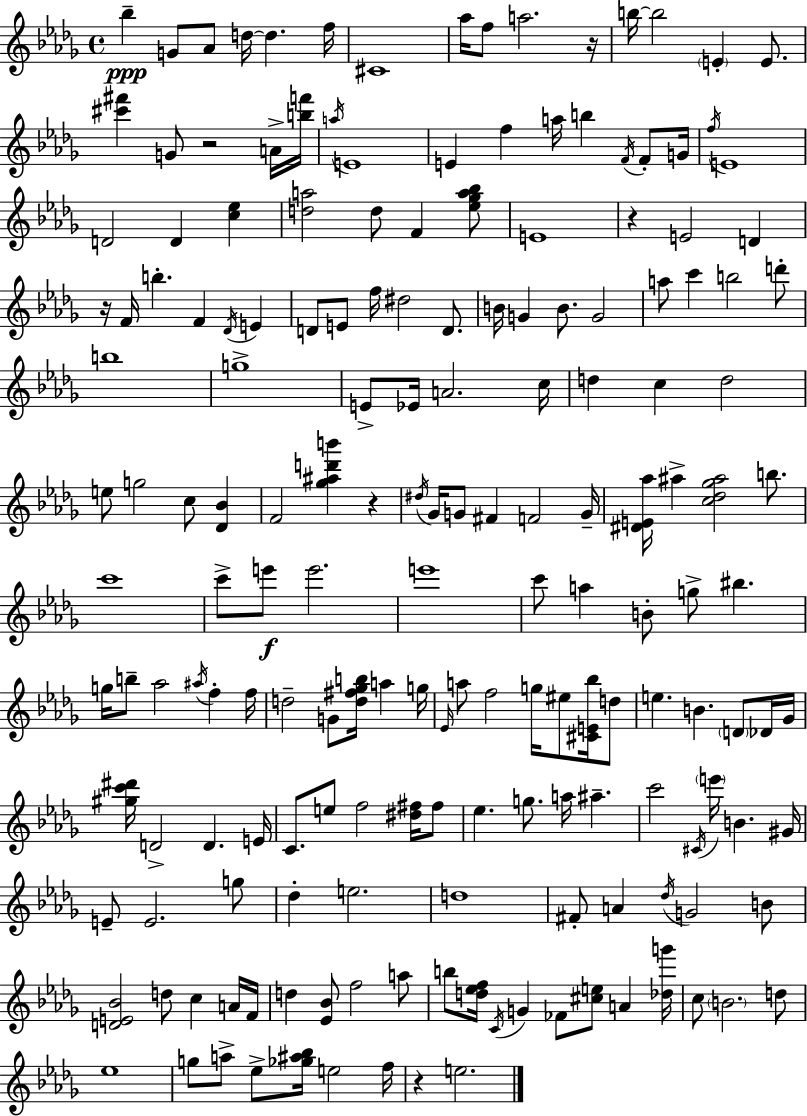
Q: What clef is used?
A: treble